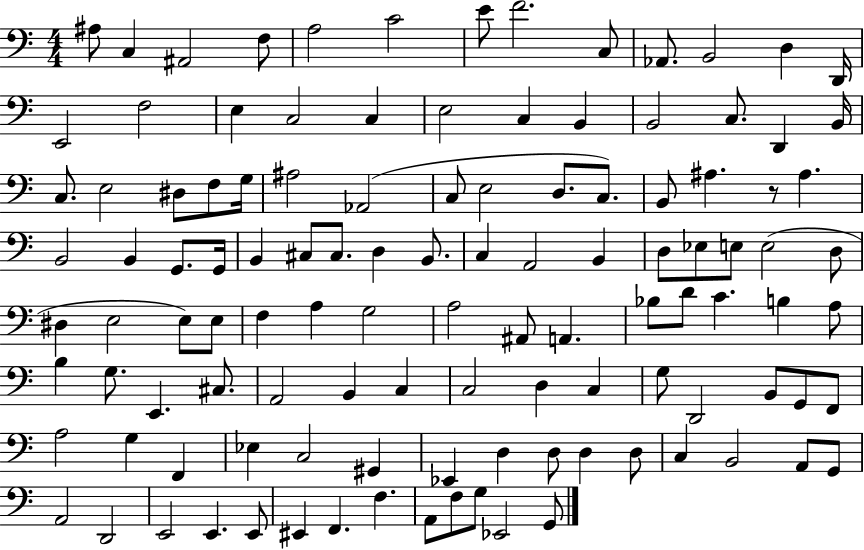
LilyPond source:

{
  \clef bass
  \numericTimeSignature
  \time 4/4
  \key c \major
  ais8 c4 ais,2 f8 | a2 c'2 | e'8 f'2. c8 | aes,8. b,2 d4 d,16 | \break e,2 f2 | e4 c2 c4 | e2 c4 b,4 | b,2 c8. d,4 b,16 | \break c8. e2 dis8 f8 g16 | ais2 aes,2( | c8 e2 d8. c8.) | b,8 ais4. r8 ais4. | \break b,2 b,4 g,8. g,16 | b,4 cis8 cis8. d4 b,8. | c4 a,2 b,4 | d8 ees8 e8 e2( d8 | \break dis4 e2 e8) e8 | f4 a4 g2 | a2 ais,8 a,4. | bes8 d'8 c'4. b4 a8 | \break b4 g8. e,4. cis8. | a,2 b,4 c4 | c2 d4 c4 | g8 d,2 b,8 g,8 f,8 | \break a2 g4 f,4 | ees4 c2 gis,4 | ees,4 d4 d8 d4 d8 | c4 b,2 a,8 g,8 | \break a,2 d,2 | e,2 e,4. e,8 | eis,4 f,4. f4. | a,8 f8 g8 ees,2 g,8 | \break \bar "|."
}